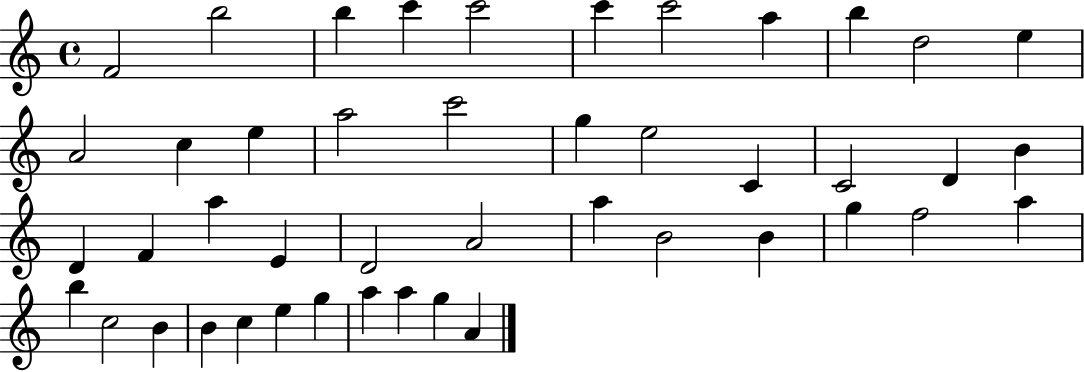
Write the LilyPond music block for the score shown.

{
  \clef treble
  \time 4/4
  \defaultTimeSignature
  \key c \major
  f'2 b''2 | b''4 c'''4 c'''2 | c'''4 c'''2 a''4 | b''4 d''2 e''4 | \break a'2 c''4 e''4 | a''2 c'''2 | g''4 e''2 c'4 | c'2 d'4 b'4 | \break d'4 f'4 a''4 e'4 | d'2 a'2 | a''4 b'2 b'4 | g''4 f''2 a''4 | \break b''4 c''2 b'4 | b'4 c''4 e''4 g''4 | a''4 a''4 g''4 a'4 | \bar "|."
}